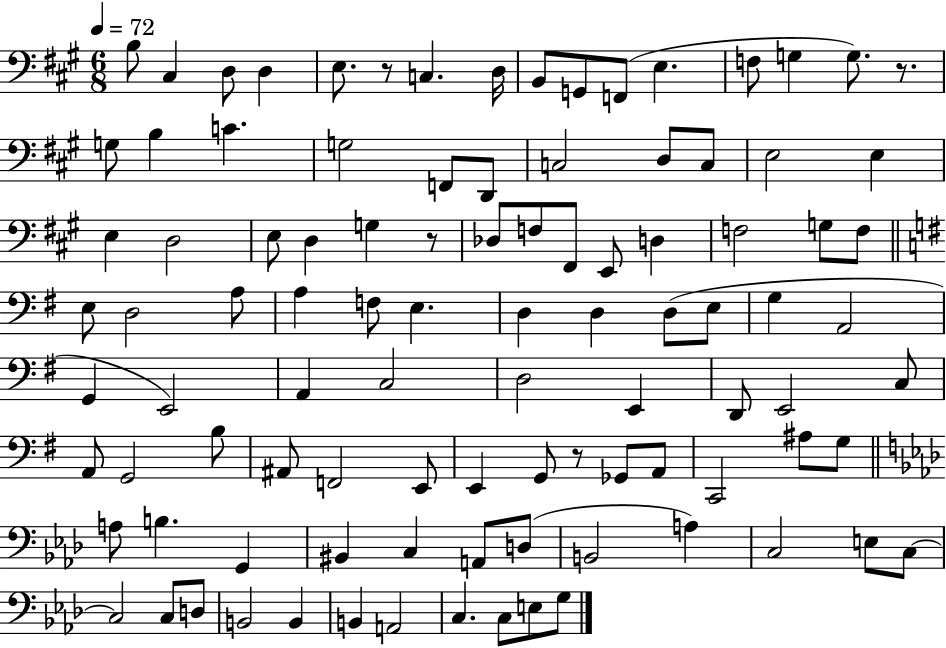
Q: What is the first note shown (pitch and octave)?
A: B3